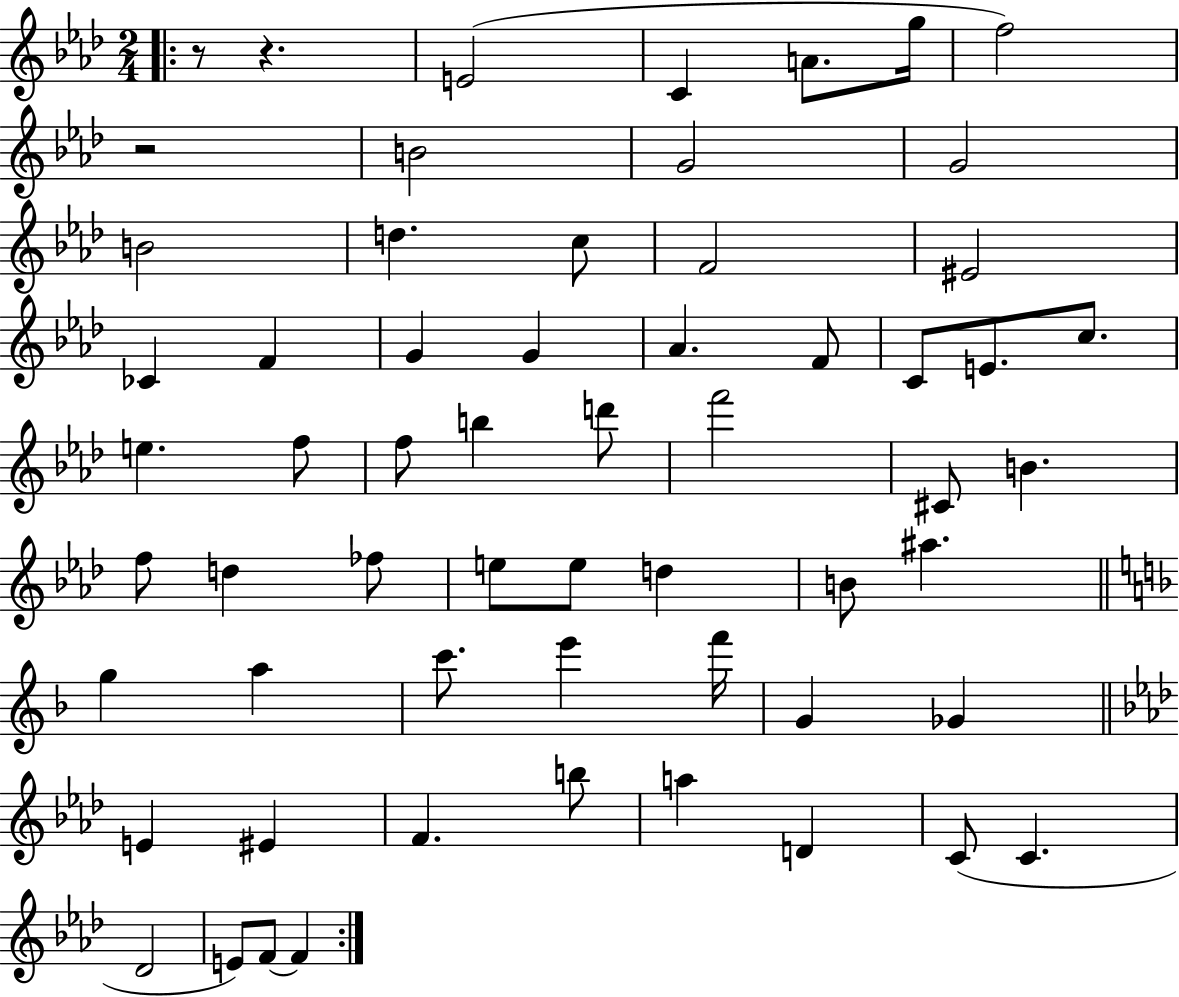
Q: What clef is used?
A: treble